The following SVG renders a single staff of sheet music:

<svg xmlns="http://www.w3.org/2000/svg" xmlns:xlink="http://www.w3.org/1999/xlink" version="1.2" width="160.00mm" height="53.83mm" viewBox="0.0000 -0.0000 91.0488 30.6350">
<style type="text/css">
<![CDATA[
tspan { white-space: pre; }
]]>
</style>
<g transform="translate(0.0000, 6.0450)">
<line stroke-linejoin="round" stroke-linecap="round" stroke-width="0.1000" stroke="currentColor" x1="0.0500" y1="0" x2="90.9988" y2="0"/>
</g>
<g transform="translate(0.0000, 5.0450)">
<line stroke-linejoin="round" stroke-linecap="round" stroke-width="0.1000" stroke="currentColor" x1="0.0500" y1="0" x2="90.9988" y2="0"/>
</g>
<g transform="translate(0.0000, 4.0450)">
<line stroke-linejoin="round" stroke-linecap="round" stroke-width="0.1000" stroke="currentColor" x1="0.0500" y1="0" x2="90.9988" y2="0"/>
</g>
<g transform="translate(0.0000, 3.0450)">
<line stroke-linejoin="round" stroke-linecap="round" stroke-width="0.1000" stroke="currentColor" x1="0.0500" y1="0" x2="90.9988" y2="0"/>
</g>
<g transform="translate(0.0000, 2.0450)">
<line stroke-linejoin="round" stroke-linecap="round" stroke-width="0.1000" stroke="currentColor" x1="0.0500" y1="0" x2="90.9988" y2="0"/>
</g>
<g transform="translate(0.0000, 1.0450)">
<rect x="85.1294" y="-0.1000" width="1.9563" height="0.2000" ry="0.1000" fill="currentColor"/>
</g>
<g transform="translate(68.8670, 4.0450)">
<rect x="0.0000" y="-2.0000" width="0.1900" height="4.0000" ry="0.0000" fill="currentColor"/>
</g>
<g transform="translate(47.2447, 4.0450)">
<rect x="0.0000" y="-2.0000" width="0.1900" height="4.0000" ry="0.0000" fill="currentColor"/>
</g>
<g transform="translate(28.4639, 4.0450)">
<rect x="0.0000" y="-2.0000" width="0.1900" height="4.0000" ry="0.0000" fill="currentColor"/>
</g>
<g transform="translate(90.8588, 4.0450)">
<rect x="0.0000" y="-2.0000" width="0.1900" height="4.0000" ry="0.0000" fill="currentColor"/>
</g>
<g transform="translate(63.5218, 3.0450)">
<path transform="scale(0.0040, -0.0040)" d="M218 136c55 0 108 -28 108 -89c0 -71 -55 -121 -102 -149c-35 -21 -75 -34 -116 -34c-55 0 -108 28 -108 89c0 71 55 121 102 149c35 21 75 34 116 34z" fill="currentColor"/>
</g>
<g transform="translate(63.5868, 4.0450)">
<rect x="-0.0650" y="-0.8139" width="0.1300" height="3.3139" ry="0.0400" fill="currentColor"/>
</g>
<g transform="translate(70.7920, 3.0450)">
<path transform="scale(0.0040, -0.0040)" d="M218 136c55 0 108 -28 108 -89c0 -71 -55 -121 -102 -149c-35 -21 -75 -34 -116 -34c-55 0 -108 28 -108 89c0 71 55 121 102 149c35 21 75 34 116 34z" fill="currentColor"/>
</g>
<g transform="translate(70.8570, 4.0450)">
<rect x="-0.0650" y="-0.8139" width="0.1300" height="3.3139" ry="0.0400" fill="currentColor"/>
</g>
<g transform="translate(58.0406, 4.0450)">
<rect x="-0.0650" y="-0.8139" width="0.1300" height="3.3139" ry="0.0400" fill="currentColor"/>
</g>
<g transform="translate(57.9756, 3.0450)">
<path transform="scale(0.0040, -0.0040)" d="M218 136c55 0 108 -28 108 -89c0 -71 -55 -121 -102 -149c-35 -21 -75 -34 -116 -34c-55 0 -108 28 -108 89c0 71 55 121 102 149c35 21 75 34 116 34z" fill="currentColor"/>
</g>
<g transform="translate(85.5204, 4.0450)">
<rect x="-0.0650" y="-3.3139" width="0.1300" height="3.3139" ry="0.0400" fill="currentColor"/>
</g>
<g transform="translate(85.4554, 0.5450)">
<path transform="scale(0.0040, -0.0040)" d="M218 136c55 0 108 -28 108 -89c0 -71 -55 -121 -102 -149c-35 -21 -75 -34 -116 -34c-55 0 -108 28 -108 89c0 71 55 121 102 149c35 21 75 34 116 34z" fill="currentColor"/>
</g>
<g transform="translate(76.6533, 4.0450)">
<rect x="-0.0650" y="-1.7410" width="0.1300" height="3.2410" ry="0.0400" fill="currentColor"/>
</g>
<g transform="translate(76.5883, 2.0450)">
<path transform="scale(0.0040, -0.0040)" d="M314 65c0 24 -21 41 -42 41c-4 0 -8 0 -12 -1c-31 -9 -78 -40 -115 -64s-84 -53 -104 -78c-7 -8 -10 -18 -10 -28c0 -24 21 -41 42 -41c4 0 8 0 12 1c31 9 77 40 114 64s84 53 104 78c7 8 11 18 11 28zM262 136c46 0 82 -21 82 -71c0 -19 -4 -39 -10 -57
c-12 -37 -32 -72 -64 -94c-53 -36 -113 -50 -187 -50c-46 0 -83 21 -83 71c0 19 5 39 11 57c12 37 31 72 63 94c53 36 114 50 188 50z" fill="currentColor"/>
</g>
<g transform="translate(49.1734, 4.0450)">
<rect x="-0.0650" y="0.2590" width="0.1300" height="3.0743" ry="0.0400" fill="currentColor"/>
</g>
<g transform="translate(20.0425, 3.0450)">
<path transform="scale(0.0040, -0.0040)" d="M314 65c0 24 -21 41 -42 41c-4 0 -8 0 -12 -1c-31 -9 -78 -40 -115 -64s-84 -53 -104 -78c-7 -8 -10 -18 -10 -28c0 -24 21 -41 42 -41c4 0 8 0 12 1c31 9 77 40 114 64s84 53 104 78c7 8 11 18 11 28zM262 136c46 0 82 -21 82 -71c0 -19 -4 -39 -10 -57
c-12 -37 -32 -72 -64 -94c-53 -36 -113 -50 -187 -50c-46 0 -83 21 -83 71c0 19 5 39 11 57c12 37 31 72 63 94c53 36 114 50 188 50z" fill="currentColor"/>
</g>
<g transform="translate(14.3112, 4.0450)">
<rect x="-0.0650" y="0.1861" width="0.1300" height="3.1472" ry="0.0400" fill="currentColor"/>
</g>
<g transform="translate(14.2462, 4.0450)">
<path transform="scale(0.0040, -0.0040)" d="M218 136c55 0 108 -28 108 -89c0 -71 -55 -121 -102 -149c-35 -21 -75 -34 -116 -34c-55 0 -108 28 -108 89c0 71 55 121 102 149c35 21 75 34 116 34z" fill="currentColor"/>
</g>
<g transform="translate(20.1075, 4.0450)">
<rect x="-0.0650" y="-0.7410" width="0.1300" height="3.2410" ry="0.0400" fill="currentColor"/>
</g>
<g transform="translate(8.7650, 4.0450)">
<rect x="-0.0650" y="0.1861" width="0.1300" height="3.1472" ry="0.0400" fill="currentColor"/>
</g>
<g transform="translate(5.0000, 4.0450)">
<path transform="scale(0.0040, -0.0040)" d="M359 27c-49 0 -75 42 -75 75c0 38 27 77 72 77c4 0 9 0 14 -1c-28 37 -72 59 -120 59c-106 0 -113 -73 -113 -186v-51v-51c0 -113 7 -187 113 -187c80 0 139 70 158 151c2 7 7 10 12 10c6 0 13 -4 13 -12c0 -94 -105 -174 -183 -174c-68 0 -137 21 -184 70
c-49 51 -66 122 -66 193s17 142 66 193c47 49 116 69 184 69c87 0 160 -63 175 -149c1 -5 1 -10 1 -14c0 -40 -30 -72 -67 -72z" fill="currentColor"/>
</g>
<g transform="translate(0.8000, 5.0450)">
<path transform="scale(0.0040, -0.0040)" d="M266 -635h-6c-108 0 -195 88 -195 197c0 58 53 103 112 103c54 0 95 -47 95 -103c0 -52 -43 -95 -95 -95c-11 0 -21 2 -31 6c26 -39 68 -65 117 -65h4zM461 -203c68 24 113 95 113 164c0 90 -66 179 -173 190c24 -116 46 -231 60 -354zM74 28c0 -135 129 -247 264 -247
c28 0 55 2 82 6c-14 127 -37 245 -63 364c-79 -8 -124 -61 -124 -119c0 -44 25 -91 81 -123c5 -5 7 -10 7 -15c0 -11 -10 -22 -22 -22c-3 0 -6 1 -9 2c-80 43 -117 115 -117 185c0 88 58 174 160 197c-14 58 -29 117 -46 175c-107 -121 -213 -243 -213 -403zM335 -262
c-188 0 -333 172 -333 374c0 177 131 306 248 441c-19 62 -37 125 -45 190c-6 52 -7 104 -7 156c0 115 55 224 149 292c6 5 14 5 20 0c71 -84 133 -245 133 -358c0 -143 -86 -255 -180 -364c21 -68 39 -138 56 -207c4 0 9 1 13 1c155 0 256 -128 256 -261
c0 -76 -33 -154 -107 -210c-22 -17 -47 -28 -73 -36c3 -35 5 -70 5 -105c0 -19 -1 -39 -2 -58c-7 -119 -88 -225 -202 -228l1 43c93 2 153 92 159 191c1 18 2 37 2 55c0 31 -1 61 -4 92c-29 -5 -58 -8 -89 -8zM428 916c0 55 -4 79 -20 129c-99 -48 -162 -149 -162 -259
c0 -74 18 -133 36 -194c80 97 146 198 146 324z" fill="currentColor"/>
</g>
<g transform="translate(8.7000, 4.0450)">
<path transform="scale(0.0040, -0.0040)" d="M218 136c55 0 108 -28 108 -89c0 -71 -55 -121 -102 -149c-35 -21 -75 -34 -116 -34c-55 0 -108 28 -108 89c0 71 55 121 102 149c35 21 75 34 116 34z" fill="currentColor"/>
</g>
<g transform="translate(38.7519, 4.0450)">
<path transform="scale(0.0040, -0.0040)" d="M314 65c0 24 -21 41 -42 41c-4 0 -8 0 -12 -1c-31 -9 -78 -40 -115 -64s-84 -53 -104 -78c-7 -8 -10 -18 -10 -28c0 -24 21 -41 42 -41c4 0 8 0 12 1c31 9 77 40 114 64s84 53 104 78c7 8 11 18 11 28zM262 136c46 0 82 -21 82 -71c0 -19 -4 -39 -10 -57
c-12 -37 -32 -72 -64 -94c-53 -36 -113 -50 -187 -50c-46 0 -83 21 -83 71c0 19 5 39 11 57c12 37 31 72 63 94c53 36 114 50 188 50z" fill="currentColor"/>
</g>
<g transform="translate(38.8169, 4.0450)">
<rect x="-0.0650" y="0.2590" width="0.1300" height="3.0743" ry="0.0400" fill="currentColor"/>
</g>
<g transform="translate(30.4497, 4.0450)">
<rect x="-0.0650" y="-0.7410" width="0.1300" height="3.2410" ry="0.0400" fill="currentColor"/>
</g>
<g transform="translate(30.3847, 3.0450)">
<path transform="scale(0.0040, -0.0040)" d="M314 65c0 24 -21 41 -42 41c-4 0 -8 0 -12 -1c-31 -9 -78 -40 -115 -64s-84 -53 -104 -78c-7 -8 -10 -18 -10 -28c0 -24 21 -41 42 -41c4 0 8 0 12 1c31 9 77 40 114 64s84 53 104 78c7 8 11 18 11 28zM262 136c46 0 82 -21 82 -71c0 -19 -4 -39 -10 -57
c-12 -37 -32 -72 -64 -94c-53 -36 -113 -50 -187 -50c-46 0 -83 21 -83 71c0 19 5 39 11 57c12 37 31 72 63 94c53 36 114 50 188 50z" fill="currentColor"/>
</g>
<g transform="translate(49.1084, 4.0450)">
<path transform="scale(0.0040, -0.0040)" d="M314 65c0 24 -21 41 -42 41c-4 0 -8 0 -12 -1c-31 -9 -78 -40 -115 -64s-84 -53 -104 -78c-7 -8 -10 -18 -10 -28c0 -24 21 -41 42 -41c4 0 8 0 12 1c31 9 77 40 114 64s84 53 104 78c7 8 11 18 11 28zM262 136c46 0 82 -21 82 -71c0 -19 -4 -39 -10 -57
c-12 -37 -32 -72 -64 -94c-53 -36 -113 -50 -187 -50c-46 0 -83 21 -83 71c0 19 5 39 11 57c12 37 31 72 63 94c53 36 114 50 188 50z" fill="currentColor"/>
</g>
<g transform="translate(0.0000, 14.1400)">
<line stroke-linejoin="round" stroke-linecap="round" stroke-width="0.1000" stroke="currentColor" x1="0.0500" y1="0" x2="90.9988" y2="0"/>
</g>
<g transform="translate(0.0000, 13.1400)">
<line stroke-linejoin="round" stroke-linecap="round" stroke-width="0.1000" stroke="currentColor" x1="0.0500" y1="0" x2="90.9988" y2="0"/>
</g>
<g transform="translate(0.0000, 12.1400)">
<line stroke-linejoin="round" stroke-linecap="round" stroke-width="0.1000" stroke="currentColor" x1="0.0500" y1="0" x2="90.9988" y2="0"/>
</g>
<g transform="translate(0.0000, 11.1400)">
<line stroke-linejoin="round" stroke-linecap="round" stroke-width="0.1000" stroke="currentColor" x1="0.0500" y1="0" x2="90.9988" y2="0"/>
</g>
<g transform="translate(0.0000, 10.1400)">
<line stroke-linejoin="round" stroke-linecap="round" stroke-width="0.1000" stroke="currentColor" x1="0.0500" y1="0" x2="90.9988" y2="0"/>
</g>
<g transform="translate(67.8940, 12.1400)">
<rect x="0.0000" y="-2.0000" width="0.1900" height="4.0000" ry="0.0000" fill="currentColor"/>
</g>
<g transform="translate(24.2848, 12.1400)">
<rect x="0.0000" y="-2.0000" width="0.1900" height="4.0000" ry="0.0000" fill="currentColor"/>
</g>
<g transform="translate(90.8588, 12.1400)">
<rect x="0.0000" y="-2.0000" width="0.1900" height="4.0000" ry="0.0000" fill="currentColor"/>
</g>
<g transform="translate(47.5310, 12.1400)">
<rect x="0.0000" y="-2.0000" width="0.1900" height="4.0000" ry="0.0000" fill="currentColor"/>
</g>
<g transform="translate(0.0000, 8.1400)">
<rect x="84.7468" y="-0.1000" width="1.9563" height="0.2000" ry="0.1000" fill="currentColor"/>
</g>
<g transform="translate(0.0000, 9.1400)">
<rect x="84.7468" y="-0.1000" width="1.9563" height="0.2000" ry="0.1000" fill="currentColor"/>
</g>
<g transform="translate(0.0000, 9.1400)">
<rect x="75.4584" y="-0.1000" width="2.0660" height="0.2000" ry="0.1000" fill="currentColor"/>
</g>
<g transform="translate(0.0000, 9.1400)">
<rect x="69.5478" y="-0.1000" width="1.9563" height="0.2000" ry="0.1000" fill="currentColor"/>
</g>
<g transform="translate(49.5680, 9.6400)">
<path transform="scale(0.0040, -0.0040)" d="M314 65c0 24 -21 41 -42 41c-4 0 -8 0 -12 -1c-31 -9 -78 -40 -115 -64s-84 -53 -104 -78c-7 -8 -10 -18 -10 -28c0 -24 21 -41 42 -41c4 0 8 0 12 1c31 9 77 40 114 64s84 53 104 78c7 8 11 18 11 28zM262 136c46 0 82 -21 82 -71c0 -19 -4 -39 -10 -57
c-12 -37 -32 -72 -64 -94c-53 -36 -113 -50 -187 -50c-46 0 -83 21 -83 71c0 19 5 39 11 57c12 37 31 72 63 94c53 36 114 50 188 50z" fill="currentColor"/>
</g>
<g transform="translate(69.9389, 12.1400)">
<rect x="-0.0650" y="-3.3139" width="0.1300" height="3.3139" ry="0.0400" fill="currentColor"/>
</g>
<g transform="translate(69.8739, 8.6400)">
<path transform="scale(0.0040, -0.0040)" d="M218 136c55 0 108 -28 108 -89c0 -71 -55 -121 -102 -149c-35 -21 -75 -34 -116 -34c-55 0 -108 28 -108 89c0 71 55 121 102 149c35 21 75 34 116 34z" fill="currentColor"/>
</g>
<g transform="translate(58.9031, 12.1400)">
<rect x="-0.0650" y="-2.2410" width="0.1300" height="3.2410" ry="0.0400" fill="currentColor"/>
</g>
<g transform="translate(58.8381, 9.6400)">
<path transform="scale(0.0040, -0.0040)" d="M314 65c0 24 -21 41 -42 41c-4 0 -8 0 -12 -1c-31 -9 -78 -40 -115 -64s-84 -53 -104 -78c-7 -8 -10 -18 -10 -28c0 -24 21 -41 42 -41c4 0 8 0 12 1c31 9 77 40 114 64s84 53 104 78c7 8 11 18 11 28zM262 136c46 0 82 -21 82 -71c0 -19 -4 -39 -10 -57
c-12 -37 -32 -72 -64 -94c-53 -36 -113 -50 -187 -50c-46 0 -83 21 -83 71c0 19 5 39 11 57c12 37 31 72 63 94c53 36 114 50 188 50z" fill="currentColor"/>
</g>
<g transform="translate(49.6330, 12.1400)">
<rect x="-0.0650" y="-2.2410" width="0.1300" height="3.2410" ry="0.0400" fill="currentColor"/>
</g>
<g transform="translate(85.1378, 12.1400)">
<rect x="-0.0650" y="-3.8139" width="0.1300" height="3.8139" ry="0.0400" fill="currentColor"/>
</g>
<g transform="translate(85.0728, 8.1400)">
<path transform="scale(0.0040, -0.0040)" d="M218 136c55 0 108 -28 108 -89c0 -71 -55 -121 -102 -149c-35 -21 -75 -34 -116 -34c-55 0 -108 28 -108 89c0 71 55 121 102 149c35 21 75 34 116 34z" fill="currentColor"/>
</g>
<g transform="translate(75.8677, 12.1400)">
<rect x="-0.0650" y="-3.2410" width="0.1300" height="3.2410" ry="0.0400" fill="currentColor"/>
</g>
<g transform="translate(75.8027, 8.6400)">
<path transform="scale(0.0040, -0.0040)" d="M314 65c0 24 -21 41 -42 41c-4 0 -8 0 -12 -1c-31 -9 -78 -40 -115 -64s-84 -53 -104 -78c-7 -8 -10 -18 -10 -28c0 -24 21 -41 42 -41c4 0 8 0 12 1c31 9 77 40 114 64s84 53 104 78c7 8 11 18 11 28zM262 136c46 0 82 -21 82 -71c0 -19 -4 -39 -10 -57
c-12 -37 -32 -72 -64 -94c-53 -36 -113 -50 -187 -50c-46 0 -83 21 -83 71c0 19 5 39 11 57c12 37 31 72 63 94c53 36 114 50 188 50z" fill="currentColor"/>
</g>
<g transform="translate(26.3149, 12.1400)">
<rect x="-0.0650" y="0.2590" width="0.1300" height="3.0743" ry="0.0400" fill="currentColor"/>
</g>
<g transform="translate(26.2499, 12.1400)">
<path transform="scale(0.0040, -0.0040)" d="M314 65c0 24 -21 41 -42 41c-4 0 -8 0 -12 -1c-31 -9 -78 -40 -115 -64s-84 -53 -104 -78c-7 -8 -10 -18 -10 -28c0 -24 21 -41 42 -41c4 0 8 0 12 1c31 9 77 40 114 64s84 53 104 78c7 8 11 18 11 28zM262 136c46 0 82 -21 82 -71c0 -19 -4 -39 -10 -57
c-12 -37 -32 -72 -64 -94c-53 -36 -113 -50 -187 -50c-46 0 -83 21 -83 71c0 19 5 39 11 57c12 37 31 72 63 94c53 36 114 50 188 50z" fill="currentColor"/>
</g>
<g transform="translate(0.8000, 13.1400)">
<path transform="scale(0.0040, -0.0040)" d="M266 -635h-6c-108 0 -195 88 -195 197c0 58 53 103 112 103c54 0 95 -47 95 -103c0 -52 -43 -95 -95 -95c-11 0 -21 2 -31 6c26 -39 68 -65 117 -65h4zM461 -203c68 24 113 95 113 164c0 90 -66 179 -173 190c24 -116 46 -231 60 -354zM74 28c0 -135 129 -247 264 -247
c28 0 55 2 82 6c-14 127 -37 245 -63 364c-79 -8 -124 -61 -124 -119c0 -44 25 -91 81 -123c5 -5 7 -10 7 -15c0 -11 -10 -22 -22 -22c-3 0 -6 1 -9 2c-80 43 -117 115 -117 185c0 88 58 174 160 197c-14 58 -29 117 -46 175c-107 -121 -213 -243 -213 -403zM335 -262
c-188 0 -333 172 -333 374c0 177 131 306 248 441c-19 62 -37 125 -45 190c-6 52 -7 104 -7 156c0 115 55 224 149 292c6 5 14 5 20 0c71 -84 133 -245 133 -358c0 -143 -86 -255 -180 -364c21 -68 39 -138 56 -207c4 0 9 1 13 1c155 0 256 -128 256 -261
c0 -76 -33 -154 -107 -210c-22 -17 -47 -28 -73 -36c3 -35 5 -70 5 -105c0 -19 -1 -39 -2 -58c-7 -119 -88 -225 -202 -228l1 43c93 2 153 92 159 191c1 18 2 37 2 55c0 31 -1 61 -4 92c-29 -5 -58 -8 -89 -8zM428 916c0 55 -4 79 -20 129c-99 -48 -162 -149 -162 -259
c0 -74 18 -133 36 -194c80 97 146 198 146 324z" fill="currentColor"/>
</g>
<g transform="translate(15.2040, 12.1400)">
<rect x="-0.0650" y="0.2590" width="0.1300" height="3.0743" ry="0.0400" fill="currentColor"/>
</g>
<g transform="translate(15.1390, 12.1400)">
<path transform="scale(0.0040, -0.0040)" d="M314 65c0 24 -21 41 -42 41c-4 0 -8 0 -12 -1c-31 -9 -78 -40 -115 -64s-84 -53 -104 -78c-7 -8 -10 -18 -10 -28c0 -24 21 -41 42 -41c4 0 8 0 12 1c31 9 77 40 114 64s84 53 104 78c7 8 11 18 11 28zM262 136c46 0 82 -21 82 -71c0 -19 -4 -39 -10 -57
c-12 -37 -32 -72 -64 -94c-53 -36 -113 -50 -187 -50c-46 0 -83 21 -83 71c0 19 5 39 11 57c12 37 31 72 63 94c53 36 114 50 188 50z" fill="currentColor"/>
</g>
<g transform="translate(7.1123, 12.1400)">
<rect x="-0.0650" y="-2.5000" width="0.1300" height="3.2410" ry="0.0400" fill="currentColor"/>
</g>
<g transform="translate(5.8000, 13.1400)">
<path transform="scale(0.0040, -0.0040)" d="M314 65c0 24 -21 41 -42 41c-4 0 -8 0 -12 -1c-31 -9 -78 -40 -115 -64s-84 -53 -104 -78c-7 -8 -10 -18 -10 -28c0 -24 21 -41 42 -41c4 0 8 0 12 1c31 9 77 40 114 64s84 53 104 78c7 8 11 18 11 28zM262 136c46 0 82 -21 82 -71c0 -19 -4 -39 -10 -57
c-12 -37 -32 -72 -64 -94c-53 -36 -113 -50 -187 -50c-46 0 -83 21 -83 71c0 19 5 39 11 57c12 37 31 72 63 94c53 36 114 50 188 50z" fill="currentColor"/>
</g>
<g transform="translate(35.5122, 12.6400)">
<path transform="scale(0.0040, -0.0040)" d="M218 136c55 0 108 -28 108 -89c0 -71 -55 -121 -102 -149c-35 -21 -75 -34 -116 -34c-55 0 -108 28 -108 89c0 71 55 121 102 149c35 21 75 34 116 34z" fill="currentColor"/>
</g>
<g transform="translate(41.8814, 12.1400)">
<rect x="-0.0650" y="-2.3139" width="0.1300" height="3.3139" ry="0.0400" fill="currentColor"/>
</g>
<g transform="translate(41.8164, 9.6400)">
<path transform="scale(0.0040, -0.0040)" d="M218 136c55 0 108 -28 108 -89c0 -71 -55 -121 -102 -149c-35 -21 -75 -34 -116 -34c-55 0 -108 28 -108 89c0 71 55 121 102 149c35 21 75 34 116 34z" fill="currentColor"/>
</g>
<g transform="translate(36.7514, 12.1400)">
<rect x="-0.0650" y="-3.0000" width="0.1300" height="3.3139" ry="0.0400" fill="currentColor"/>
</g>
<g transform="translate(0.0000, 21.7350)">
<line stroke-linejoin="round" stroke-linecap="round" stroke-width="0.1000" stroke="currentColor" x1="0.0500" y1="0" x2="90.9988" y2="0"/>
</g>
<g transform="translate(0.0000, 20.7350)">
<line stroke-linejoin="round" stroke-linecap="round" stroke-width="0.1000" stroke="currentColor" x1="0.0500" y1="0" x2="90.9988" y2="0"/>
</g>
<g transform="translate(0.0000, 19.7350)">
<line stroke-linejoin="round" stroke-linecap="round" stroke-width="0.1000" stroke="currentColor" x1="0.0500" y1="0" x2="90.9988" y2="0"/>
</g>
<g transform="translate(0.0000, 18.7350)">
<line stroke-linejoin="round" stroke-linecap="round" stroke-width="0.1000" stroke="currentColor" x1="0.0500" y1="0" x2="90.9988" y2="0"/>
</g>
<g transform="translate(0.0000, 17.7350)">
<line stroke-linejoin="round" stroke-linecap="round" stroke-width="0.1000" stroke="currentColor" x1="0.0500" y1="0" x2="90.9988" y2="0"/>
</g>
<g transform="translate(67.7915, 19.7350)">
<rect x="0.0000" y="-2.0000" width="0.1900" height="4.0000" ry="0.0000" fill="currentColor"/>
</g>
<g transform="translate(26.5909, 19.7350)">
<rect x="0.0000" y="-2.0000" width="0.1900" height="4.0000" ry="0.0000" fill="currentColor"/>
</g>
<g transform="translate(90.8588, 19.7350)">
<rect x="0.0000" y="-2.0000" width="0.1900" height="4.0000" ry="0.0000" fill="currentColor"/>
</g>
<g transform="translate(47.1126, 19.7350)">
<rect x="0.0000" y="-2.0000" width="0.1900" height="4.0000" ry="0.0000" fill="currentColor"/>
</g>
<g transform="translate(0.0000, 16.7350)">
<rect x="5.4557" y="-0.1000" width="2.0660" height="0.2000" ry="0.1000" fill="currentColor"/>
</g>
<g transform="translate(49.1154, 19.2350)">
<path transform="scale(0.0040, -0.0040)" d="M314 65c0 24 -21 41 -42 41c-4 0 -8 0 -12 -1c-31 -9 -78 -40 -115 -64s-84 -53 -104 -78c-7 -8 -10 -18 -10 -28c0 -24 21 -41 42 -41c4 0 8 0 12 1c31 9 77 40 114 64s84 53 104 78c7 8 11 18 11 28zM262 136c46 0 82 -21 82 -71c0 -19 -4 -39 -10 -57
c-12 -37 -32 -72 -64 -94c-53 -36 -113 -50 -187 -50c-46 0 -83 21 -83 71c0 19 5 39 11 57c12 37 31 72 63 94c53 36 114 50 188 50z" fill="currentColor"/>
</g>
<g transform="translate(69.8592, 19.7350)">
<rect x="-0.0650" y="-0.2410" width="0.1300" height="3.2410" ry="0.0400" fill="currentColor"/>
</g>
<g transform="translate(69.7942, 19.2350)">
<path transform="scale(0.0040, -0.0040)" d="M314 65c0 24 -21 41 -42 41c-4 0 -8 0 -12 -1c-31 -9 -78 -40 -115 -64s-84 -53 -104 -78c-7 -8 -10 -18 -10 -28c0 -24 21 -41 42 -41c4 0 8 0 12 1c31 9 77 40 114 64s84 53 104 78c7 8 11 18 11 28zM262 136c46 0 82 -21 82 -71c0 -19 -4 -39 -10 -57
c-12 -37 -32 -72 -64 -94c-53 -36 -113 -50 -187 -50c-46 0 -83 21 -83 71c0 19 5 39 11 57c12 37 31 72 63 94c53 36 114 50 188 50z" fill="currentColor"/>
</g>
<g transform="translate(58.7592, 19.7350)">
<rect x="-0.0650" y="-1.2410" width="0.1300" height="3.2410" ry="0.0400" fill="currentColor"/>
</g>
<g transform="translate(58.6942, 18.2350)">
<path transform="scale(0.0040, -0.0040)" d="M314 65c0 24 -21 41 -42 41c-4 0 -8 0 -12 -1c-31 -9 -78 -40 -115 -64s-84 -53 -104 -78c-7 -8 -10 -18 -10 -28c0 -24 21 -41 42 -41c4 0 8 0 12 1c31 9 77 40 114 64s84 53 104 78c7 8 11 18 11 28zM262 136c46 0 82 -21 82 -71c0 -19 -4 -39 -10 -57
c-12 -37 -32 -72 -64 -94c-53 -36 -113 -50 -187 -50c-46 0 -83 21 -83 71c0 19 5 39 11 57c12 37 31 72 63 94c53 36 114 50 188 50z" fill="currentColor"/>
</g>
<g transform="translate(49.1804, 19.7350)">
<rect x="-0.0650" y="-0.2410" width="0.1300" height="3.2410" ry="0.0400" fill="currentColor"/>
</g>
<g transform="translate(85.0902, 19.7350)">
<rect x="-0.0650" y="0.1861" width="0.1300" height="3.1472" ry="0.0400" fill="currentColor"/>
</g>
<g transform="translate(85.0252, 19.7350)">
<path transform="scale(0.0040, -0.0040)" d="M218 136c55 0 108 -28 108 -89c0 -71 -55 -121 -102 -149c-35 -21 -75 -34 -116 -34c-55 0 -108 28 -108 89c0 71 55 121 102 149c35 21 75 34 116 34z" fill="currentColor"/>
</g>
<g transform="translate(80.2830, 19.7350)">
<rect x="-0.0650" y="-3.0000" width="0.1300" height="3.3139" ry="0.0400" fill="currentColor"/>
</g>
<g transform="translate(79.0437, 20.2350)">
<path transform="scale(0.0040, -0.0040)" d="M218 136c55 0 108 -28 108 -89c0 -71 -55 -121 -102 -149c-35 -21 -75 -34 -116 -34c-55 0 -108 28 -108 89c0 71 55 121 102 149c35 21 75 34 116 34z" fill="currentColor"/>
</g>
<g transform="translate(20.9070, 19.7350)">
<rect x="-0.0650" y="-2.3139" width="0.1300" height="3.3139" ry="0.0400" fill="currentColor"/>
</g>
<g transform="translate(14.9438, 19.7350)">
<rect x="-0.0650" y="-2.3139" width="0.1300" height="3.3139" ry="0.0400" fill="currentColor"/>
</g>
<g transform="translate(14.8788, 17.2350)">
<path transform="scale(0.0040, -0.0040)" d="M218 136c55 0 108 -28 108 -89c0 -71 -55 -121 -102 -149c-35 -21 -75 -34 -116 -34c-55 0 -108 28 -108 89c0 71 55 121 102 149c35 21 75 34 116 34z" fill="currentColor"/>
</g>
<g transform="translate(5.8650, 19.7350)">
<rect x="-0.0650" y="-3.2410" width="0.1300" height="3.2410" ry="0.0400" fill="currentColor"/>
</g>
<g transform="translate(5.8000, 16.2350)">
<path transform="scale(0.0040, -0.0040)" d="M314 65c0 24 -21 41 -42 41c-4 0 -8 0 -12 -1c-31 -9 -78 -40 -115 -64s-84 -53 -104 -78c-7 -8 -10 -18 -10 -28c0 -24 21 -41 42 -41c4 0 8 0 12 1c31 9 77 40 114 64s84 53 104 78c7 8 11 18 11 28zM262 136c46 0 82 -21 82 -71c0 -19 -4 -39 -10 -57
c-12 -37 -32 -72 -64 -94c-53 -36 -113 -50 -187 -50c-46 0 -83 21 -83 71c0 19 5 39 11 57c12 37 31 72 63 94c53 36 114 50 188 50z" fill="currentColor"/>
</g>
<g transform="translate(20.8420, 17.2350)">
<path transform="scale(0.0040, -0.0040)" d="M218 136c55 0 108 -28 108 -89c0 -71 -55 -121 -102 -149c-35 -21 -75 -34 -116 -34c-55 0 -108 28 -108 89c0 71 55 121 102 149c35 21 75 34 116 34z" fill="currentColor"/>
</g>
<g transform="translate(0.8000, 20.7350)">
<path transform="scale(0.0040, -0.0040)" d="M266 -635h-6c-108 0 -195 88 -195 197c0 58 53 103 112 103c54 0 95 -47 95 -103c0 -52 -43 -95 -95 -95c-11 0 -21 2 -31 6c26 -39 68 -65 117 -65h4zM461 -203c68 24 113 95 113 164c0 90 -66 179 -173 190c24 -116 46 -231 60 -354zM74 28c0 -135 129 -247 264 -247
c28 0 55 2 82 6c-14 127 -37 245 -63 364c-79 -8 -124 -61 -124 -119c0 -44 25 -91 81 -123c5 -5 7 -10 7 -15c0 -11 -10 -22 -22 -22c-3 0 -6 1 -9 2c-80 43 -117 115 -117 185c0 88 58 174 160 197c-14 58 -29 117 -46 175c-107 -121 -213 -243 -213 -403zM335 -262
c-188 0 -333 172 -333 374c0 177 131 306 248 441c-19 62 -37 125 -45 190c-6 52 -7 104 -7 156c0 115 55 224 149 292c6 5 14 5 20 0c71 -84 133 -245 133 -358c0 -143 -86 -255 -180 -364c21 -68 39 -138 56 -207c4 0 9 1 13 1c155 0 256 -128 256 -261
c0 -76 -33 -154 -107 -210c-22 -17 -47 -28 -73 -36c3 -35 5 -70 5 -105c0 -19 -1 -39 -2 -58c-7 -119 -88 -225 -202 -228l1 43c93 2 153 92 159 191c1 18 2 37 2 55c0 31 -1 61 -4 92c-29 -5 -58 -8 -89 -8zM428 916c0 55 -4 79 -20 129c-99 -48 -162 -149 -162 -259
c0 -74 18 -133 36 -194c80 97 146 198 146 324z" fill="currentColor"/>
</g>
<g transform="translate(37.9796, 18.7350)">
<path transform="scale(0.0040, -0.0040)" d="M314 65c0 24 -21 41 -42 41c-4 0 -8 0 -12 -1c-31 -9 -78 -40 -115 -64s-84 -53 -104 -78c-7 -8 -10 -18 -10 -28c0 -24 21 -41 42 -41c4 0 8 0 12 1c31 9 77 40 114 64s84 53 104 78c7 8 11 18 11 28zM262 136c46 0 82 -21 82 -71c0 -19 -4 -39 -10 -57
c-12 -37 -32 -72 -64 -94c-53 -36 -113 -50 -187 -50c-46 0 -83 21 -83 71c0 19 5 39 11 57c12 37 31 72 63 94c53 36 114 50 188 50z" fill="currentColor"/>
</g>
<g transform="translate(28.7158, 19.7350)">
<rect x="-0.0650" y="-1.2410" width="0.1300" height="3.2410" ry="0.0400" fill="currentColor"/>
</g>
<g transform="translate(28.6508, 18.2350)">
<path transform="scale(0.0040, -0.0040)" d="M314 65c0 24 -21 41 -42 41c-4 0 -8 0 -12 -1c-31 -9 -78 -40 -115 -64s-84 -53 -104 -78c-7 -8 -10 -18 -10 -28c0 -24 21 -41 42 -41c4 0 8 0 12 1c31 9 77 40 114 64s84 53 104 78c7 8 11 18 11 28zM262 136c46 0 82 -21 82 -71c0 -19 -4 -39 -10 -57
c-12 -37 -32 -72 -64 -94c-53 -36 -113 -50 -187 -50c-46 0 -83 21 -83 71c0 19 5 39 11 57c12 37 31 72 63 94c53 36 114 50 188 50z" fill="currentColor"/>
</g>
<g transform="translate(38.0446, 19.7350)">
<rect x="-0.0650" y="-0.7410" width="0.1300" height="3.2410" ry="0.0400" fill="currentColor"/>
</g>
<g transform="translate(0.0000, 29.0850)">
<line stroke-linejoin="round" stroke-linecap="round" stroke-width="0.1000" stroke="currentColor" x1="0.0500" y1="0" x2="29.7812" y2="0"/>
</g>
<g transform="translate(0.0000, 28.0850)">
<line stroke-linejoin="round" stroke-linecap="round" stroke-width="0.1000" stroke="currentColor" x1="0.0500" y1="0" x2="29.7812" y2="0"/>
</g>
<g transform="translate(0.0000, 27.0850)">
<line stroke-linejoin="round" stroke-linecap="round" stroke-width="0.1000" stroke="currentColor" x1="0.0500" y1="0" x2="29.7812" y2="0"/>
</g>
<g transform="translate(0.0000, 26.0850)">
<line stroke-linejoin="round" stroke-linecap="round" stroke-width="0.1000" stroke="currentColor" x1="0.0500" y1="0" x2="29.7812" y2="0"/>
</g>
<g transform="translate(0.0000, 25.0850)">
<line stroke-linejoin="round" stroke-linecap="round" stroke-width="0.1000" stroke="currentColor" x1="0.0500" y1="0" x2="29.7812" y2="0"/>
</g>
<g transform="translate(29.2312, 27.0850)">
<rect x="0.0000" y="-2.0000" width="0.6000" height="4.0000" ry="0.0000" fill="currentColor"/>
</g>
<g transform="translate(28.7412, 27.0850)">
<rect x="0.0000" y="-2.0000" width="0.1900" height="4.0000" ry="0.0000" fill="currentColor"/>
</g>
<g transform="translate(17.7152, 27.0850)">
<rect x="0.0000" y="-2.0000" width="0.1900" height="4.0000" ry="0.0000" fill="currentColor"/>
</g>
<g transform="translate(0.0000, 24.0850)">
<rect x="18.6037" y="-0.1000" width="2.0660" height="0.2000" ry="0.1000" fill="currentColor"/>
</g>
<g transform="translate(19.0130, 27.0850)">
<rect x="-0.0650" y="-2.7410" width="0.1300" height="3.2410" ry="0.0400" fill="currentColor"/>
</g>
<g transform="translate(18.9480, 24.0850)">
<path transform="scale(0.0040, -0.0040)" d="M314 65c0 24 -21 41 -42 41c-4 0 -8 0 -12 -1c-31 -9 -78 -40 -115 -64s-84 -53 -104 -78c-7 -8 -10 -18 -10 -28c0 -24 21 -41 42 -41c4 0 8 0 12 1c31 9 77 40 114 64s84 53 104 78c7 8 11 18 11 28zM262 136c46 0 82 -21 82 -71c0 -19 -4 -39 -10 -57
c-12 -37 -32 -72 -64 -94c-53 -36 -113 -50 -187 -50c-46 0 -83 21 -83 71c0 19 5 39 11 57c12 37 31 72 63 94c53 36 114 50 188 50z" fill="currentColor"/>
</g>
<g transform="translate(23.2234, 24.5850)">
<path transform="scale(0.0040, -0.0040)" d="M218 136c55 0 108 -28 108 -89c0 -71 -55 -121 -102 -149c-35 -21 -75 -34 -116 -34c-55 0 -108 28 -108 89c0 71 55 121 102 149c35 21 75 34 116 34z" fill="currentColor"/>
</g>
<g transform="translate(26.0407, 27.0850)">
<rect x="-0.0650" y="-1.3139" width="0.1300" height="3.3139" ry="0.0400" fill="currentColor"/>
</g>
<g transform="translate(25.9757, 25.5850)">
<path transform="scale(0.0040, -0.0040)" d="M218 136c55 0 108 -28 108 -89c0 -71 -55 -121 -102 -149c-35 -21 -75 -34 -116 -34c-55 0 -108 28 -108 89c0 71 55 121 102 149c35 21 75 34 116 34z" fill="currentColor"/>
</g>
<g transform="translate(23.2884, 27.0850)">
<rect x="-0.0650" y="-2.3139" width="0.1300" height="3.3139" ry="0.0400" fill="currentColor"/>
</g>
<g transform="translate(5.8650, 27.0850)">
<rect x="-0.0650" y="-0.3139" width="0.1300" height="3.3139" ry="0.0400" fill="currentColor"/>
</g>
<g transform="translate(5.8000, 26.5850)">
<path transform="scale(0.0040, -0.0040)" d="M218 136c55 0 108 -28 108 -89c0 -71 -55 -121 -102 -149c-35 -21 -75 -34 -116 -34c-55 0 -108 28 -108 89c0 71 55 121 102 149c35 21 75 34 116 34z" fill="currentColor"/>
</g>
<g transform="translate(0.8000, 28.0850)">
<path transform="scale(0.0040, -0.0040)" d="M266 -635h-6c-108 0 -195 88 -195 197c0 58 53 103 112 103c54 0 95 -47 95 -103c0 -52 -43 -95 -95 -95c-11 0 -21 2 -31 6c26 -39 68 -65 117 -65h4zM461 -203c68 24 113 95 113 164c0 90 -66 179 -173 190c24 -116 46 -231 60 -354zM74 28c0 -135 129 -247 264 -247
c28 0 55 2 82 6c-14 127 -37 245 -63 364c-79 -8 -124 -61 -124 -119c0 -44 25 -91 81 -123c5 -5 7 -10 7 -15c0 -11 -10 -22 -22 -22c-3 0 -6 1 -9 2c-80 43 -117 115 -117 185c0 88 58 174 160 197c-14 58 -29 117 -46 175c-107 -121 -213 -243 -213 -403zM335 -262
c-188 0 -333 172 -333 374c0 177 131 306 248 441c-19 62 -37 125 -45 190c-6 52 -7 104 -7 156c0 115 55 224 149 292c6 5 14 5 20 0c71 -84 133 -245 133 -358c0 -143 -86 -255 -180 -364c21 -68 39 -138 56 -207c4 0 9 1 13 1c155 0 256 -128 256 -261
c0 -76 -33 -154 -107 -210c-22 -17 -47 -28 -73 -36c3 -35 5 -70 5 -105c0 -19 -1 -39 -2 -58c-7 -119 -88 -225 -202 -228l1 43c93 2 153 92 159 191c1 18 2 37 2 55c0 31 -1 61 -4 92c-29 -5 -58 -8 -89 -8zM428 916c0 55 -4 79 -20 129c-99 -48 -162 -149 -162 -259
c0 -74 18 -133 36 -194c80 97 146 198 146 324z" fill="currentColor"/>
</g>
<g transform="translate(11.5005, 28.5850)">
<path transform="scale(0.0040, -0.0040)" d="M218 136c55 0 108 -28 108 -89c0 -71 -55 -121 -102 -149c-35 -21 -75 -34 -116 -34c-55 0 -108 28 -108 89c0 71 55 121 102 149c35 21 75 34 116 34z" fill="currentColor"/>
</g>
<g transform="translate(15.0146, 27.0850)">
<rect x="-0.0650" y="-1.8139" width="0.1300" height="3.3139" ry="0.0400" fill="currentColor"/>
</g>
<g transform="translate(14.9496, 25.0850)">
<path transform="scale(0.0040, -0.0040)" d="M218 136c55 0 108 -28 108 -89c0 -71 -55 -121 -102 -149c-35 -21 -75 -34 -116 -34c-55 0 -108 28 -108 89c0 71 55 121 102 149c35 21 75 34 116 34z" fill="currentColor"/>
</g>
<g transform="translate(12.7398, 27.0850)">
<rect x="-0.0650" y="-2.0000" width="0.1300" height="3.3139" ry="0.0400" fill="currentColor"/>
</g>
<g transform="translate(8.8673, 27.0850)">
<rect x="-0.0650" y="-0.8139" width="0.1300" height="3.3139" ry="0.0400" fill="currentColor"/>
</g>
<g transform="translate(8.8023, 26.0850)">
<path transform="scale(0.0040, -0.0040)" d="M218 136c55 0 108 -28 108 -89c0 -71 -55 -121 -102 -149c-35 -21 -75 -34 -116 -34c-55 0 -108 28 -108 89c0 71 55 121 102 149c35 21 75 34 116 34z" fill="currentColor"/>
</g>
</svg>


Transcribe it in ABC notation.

X:1
T:
M:C
L:1/8
K:C
B2 B2 d4 | d4 B4 | B4 d2 d2 | d2 f4 b2 |
G4 B4 | B4 A2 g2 | g4 g4 | b2 b4 c'2 |
b4 g2 g2 | e4 d4 | c4 e4 | c4 A2 B2 |
c2 d2 F2 f2 | a4 g2 e2 |]